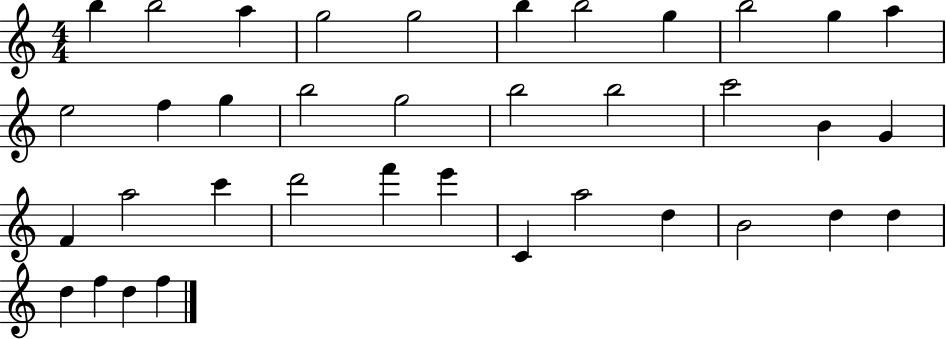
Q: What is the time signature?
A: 4/4